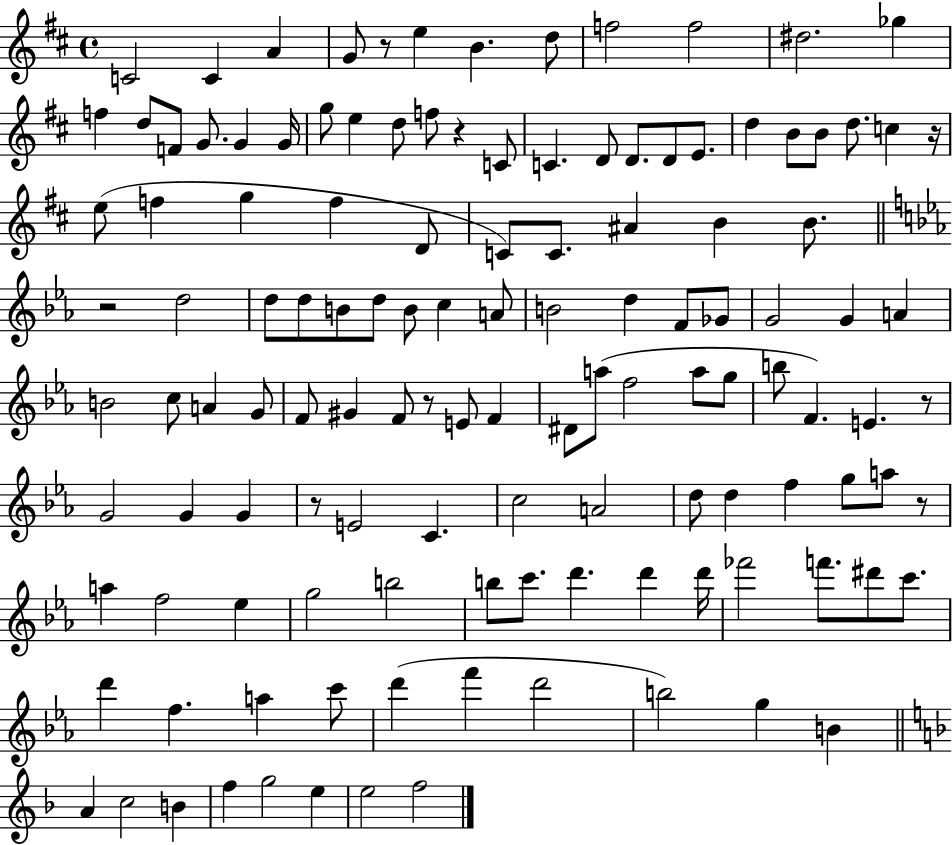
C4/h C4/q A4/q G4/e R/e E5/q B4/q. D5/e F5/h F5/h D#5/h. Gb5/q F5/q D5/e F4/e G4/e. G4/q G4/s G5/e E5/q D5/e F5/e R/q C4/e C4/q. D4/e D4/e. D4/e E4/e. D5/q B4/e B4/e D5/e. C5/q R/s E5/e F5/q G5/q F5/q D4/e C4/e C4/e. A#4/q B4/q B4/e. R/h D5/h D5/e D5/e B4/e D5/e B4/e C5/q A4/e B4/h D5/q F4/e Gb4/e G4/h G4/q A4/q B4/h C5/e A4/q G4/e F4/e G#4/q F4/e R/e E4/e F4/q D#4/e A5/e F5/h A5/e G5/e B5/e F4/q. E4/q. R/e G4/h G4/q G4/q R/e E4/h C4/q. C5/h A4/h D5/e D5/q F5/q G5/e A5/e R/e A5/q F5/h Eb5/q G5/h B5/h B5/e C6/e. D6/q. D6/q D6/s Fb6/h F6/e. D#6/e C6/e. D6/q F5/q. A5/q C6/e D6/q F6/q D6/h B5/h G5/q B4/q A4/q C5/h B4/q F5/q G5/h E5/q E5/h F5/h